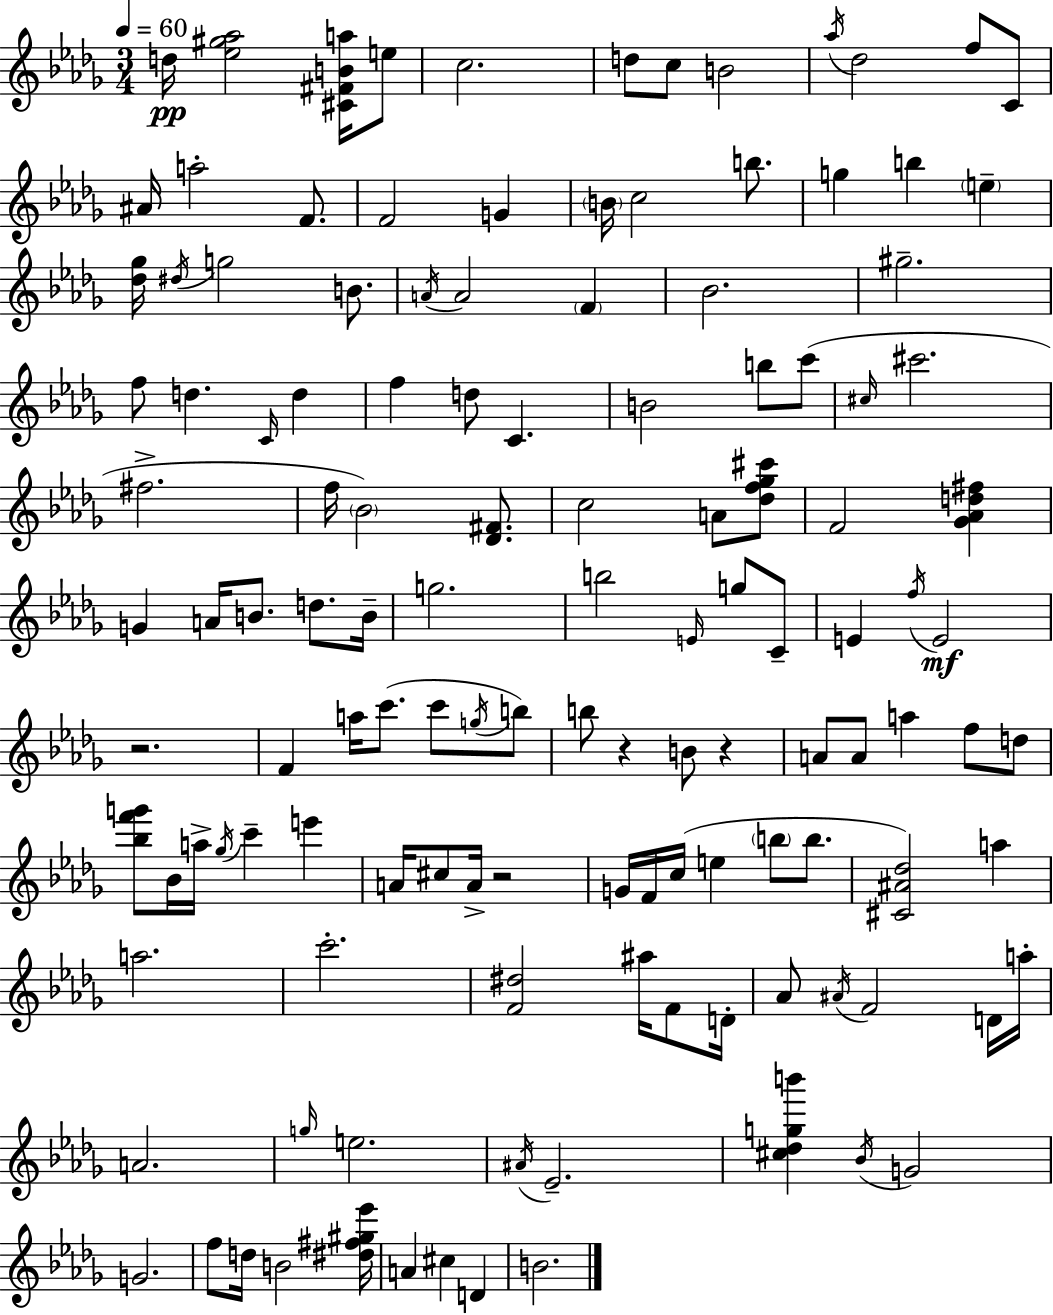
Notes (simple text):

D5/s [Eb5,G#5,Ab5]/h [C#4,F#4,B4,A5]/s E5/e C5/h. D5/e C5/e B4/h {Ab5/s} Db5/h F5/e C4/e A#4/s A5/h F4/e. F4/h G4/q B4/s C5/h B5/e. G5/q B5/q E5/q [Db5,Gb5]/s {D#5/s} G5/h B4/e. {A4/s} A4/h F4/q Bb4/h. G#5/h. F5/e D5/q. {C4/s} D5/q F5/q D5/e C4/q. B4/h B5/e C6/e {C#5/s} C#6/h. F#5/h. F5/s Bb4/h [Db4,F#4]/e. C5/h A4/e [Db5,F5,Gb5,C#6]/e F4/h [Gb4,Ab4,D5,F#5]/q G4/q A4/s B4/e. D5/e. B4/s G5/h. B5/h {E4/s} G5/e C4/e E4/q {F5/s} E4/h R/h. F4/q A5/s C6/e. C6/e {G5/s} B5/e B5/e R/q B4/e R/q A4/e A4/e A5/q F5/e D5/e [Bb5,F6,G6]/e Bb4/s A5/s {Gb5/s} C6/q E6/q A4/s C#5/e A4/s R/h G4/s F4/s C5/s E5/q B5/e B5/e. [C#4,A#4,Db5]/h A5/q A5/h. C6/h. [F4,D#5]/h A#5/s F4/e D4/s Ab4/e {A#4/s} F4/h D4/s A5/s A4/h. {G5/s} E5/h. {A#4/s} Eb4/h. [C#5,Db5,G5,B6]/q {Bb4/s} G4/h G4/h. F5/e D5/s B4/h [D#5,F#5,G#5,Eb6]/s A4/q C#5/q D4/q B4/h.